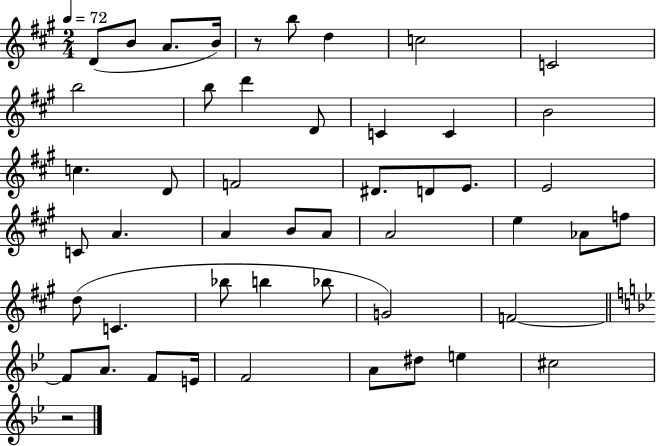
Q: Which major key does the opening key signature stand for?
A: A major